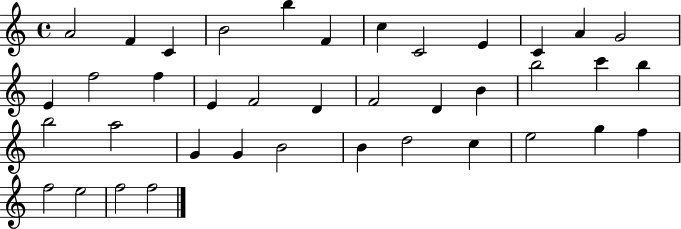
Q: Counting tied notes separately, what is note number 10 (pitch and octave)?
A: C4